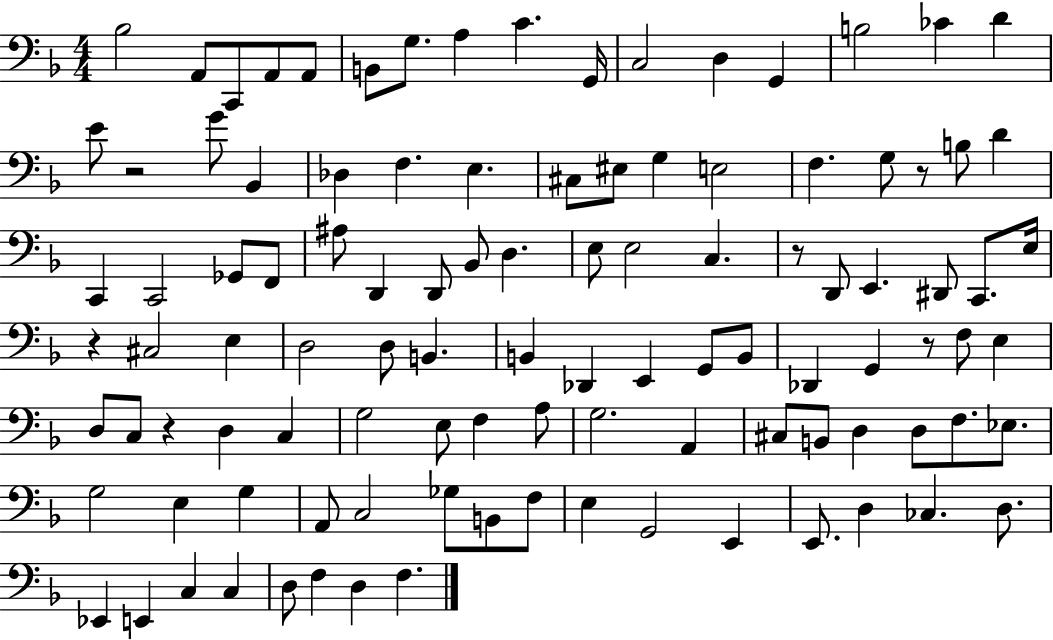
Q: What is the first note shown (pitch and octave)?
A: Bb3